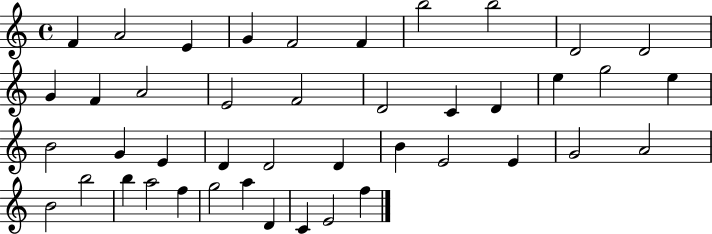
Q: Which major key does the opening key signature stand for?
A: C major